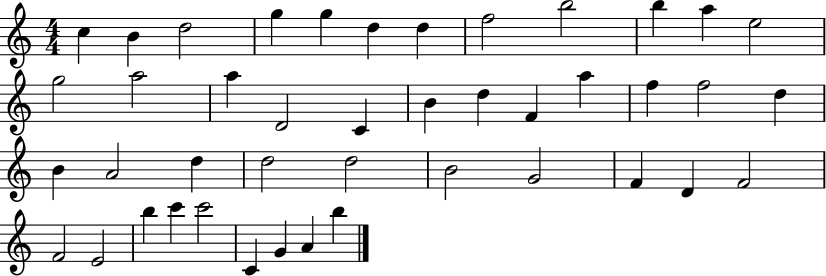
C5/q B4/q D5/h G5/q G5/q D5/q D5/q F5/h B5/h B5/q A5/q E5/h G5/h A5/h A5/q D4/h C4/q B4/q D5/q F4/q A5/q F5/q F5/h D5/q B4/q A4/h D5/q D5/h D5/h B4/h G4/h F4/q D4/q F4/h F4/h E4/h B5/q C6/q C6/h C4/q G4/q A4/q B5/q